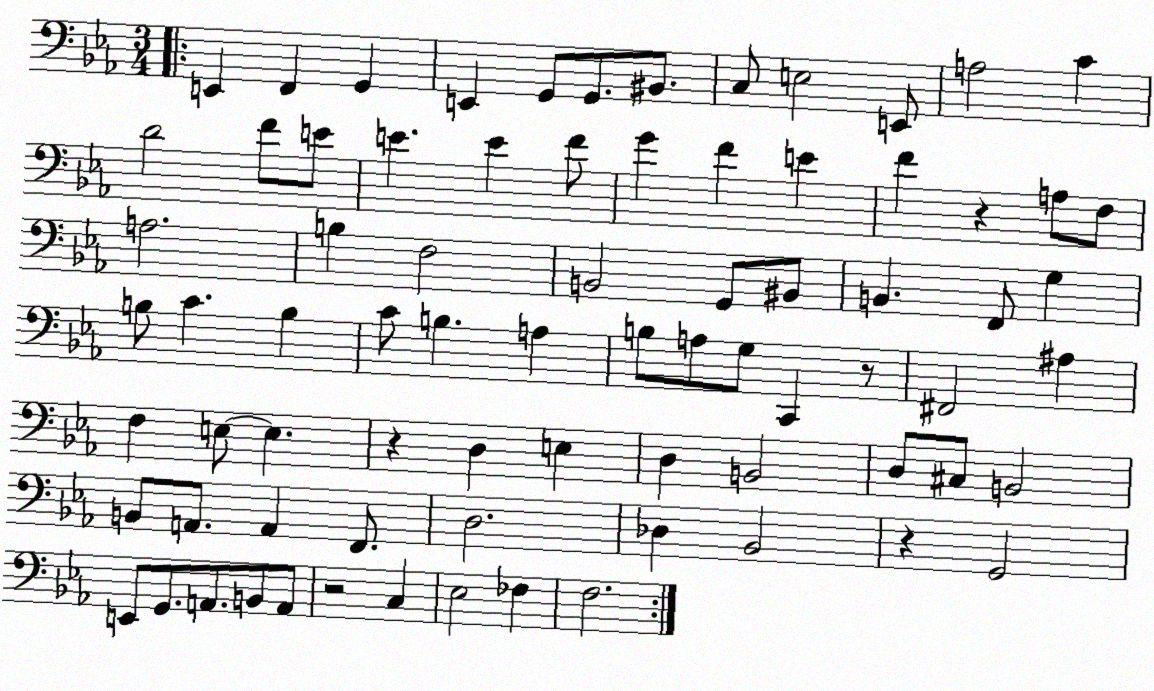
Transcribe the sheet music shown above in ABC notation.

X:1
T:
M:3/4
L:1/8
K:Eb clef=bass
|: =E,,2 F,,2 G,,2 | =E,,2 G,, G,,3/2 ^B,,3/2 | C, =E,4 =E,, | =A,4 C2 |
D4 F =E | =E3 =E2 F | G2 F2 =E2 | F2 z2 =A, F, |
=A,6 | =B,2 F,4 | =B,,4 G,, ^B,, | =B,,3 F,, G,2 |
=B, C3 =B,2 | C =B,3 =A,2 | =B, =A, G, C,,2 z | ^F,,4 ^A,2 |
F,2 =E,- =E,3 | z2 D,2 =E,2 | D,2 =B,,4 | D, ^C, =B,,4 |
=B,, =A,,3/2 =A,,2 F,,3/2 | D,6 | _D,2 B,,4 | z2 G,,4 |
=E,, G,,3/2 =A,,3/2 =B,, =A,, | z4 C,2 | E,4 _F,2 | F,6 :|